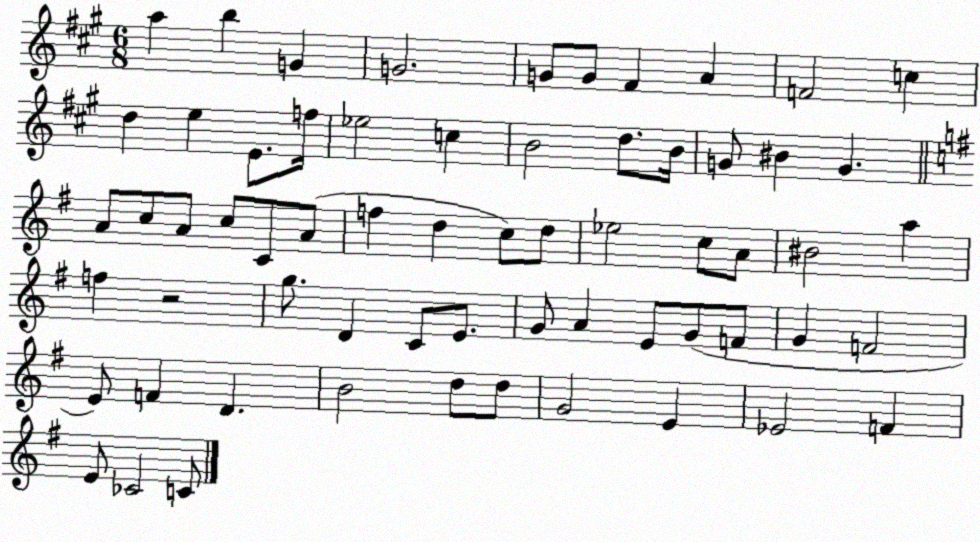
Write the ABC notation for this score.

X:1
T:
M:6/8
L:1/8
K:A
a2 b2 =G2 | =G6 | =G =G F2 A2 | =F4 =c2 |
d2 e2 E3/2 =f/2 | _e4 =c2 | B4 d3/2 B/2 | =G ^B2 =G3 ||
K:G
A c A c C (A | =f2 d2 c) d | _e4 c A | ^B4 a2 |
=f2 z4 | g3/2 D2 C E3/2 | G A2 E (G =F | G2 =F4 |
E) =F2 D3 | B4 d d | G4 E2 | _E4 =F2 |
E _C4 =C |]